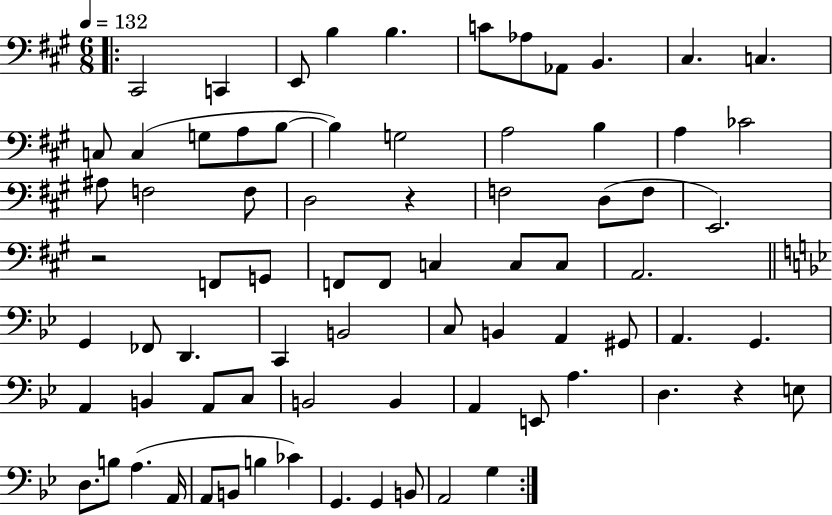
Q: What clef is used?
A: bass